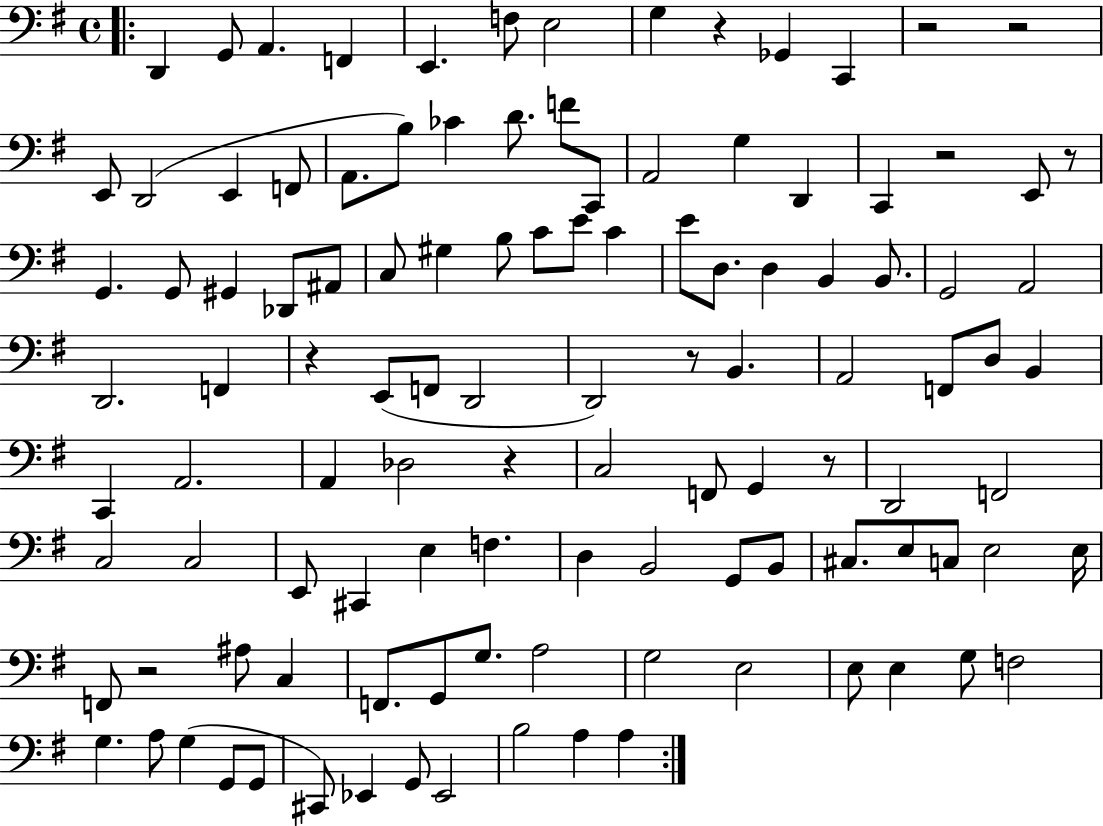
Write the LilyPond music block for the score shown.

{
  \clef bass
  \time 4/4
  \defaultTimeSignature
  \key g \major
  \repeat volta 2 { \bar ".|:" d,4 g,8 a,4. f,4 | e,4. f8 e2 | g4 r4 ges,4 c,4 | r2 r2 | \break e,8 d,2( e,4 f,8 | a,8. b8) ces'4 d'8. f'8 c,8 | a,2 g4 d,4 | c,4 r2 e,8 r8 | \break g,4. g,8 gis,4 des,8 ais,8 | c8 gis4 b8 c'8 e'8 c'4 | e'8 d8. d4 b,4 b,8. | g,2 a,2 | \break d,2. f,4 | r4 e,8( f,8 d,2 | d,2) r8 b,4. | a,2 f,8 d8 b,4 | \break c,4 a,2. | a,4 des2 r4 | c2 f,8 g,4 r8 | d,2 f,2 | \break c2 c2 | e,8 cis,4 e4 f4. | d4 b,2 g,8 b,8 | cis8. e8 c8 e2 e16 | \break f,8 r2 ais8 c4 | f,8. g,8 g8. a2 | g2 e2 | e8 e4 g8 f2 | \break g4. a8 g4( g,8 g,8 | cis,8) ees,4 g,8 ees,2 | b2 a4 a4 | }
}